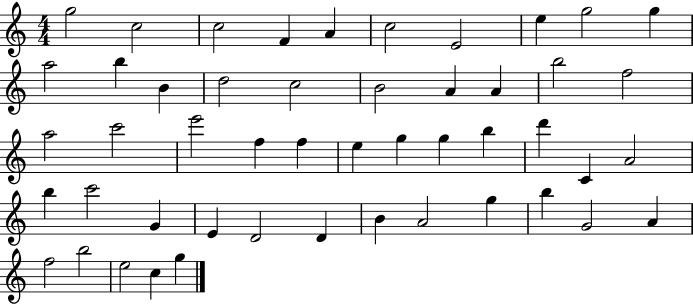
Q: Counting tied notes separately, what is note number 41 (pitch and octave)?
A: G5